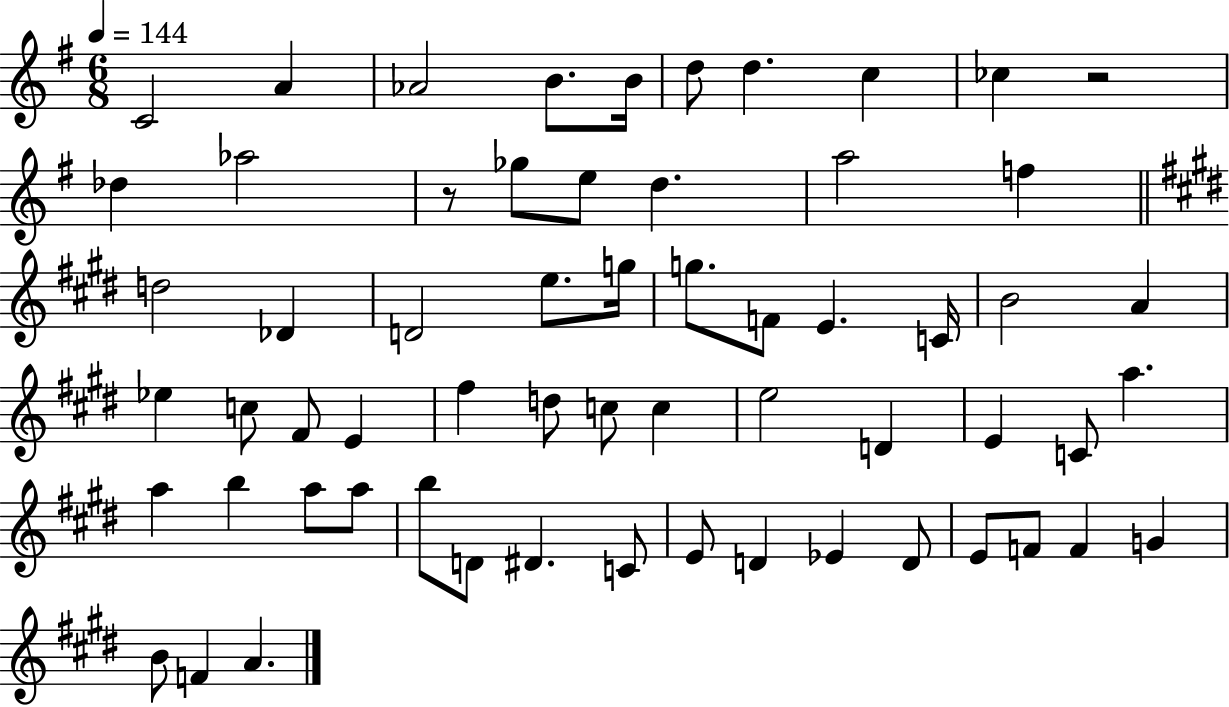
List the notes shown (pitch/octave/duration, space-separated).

C4/h A4/q Ab4/h B4/e. B4/s D5/e D5/q. C5/q Cb5/q R/h Db5/q Ab5/h R/e Gb5/e E5/e D5/q. A5/h F5/q D5/h Db4/q D4/h E5/e. G5/s G5/e. F4/e E4/q. C4/s B4/h A4/q Eb5/q C5/e F#4/e E4/q F#5/q D5/e C5/e C5/q E5/h D4/q E4/q C4/e A5/q. A5/q B5/q A5/e A5/e B5/e D4/e D#4/q. C4/e E4/e D4/q Eb4/q D4/e E4/e F4/e F4/q G4/q B4/e F4/q A4/q.